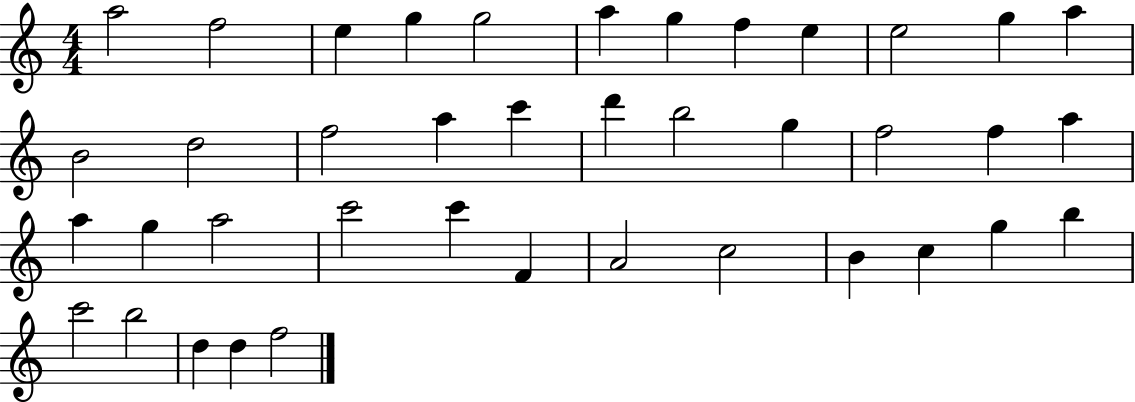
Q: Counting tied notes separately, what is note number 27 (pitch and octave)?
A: C6